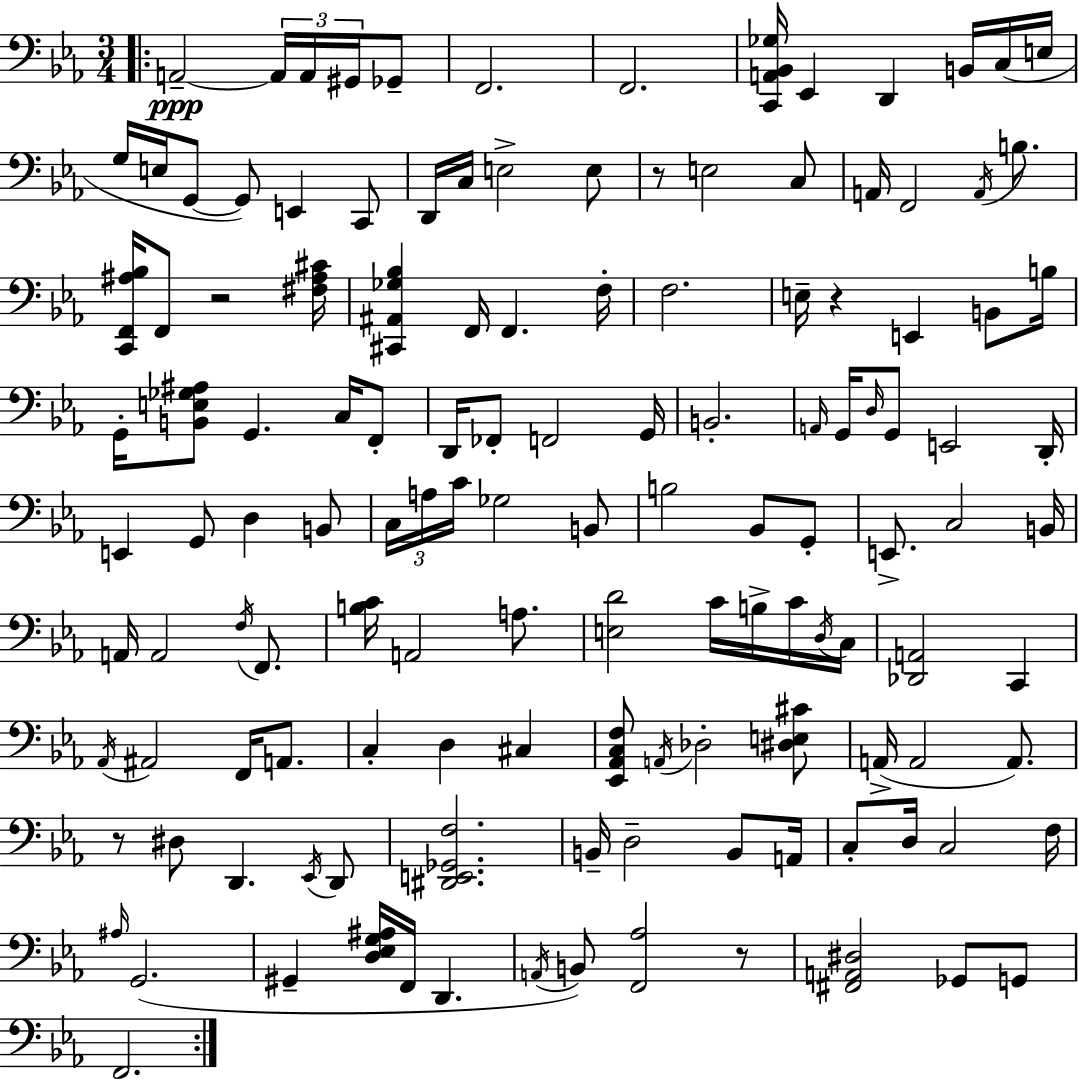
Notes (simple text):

A2/h 3(A2/s A2/s G#2/s) Gb2/e F2/h. F2/h. [C2,A2,Bb2,Gb3]/s Eb2/q D2/q B2/s C3/s E3/s G3/s E3/s G2/e G2/e E2/q C2/e D2/s C3/s E3/h E3/e R/e E3/h C3/e A2/s F2/h {A2/s} B3/e. [C2,F2,A#3,Bb3]/s F2/e R/h [F#3,A#3,C#4]/s [C#2,A#2,Gb3,Bb3]/q F2/s F2/q. F3/s F3/h. E3/s R/q E2/q B2/e B3/s G2/s [B2,E3,Gb3,A#3]/e G2/q. C3/s F2/e D2/s Fb2/e F2/h G2/s B2/h. {A2/s} G2/s {D3/s} G2/e E2/h D2/s E2/q G2/e D3/q B2/e 3(C3/s A3/s C4/s) Gb3/h B2/e B3/h Bb2/e G2/e E2/e. C3/h B2/s A2/s A2/h {F3/s} F2/e. [B3,C4]/s A2/h A3/e. [E3,D4]/h C4/s B3/s C4/s {D3/s} C3/s [Db2,A2]/h C2/q {Ab2/s} A#2/h F2/s A2/e. C3/q D3/q C#3/q [Eb2,Ab2,C3,F3]/e {A2/s} Db3/h [D#3,E3,C#4]/e A2/s A2/h A2/e. R/e D#3/e D2/q. {Eb2/s} D2/e [D#2,E2,Gb2,F3]/h. B2/s D3/h B2/e A2/s C3/e D3/s C3/h F3/s {A#3/s} G2/h. G#2/q [D3,Eb3,G3,A#3]/s F2/s D2/q. {A2/s} B2/e [F2,Ab3]/h R/e [F#2,A2,D#3]/h Gb2/e G2/e F2/h.